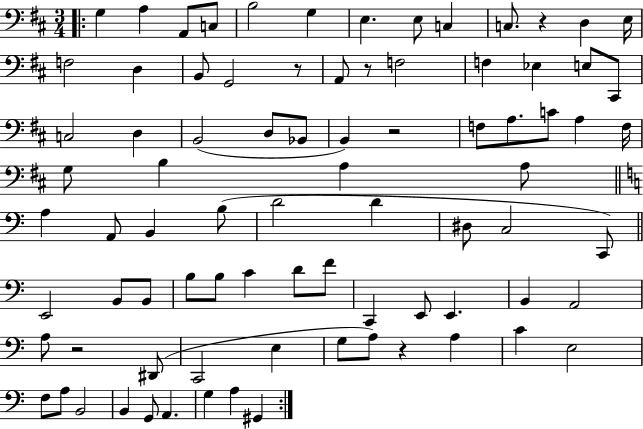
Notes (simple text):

G3/q A3/q A2/e C3/e B3/h G3/q E3/q. E3/e C3/q C3/e. R/q D3/q E3/s F3/h D3/q B2/e G2/h R/e A2/e R/e F3/h F3/q Eb3/q E3/e C#2/e C3/h D3/q B2/h D3/e Bb2/e B2/q R/h F3/e A3/e. C4/e A3/q F3/s G3/e B3/q A3/q A3/e A3/q A2/e B2/q B3/e D4/h D4/q D#3/e C3/h C2/e E2/h B2/e B2/e B3/e B3/e C4/q D4/e F4/e C2/q E2/e E2/q. B2/q A2/h A3/e R/h D#2/e C2/h E3/q G3/e A3/e R/q A3/q C4/q E3/h F3/e A3/e B2/h B2/q G2/e A2/q. G3/q A3/q G#2/q